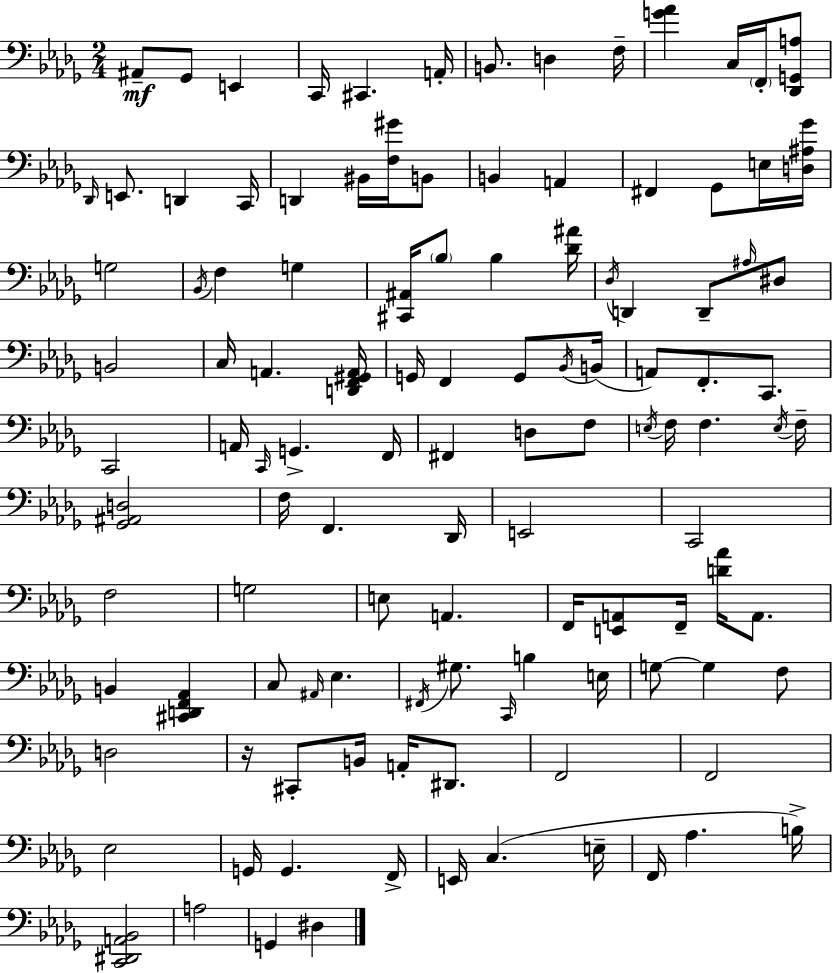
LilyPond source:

{
  \clef bass
  \numericTimeSignature
  \time 2/4
  \key bes \minor
  ais,8--\mf ges,8 e,4 | c,16 cis,4. a,16-. | b,8. d4 f16-- | <g' aes'>4 c16 \parenthesize f,16-. <des, g, a>8 | \break \grace { des,16 } e,8. d,4 c,16 | d,4 bis,16 <f gis'>16 b,8 | b,4 a,4 | fis,4 ges,8 e16 <d ais ges'>16 | \break g2 | \acciaccatura { bes,16 } f4 g4 | <cis, ais,>16 \parenthesize bes8 bes4 <des' ais'>16 | \acciaccatura { des16 } d,4 d,8-- \grace { ais16 } dis8 | \break b,2 | c16 a,4. <d, f, gis, a,>16 | g,16 f,4 g,8 \acciaccatura { bes,16 }( b,16 | a,8) f,8.-. c,8. | \break c,2 | a,16 \grace { c,16 } g,4.-> f,16 | fis,4 d8 f8 | \acciaccatura { e16 } f16 f4. \acciaccatura { e16 } f16-- | \break <ges, ais, d>2 | f16 f,4. des,16 | e,2 | c,2 | \break f2 | g2 | e8 a,4. | f,16 <e, a,>8 f,16-- <d' aes'>16 a,8. | \break b,4 <cis, d, f, aes,>4 | c8 \grace { ais,16 } ees4. | \acciaccatura { fis,16 } gis8. \grace { c,16 } b4 e16 | g8~ g4 f8 | \break d2 | r16 cis,8-. b,16 a,16-. dis,8. | f,2 | f,2 | \break ees2 | g,16 g,4. f,16-> | e,16 c4.( e16-- | f,16 aes4. b16->) | \break <c, dis, a, bes,>2 | a2 | g,4 dis4 | \bar "|."
}